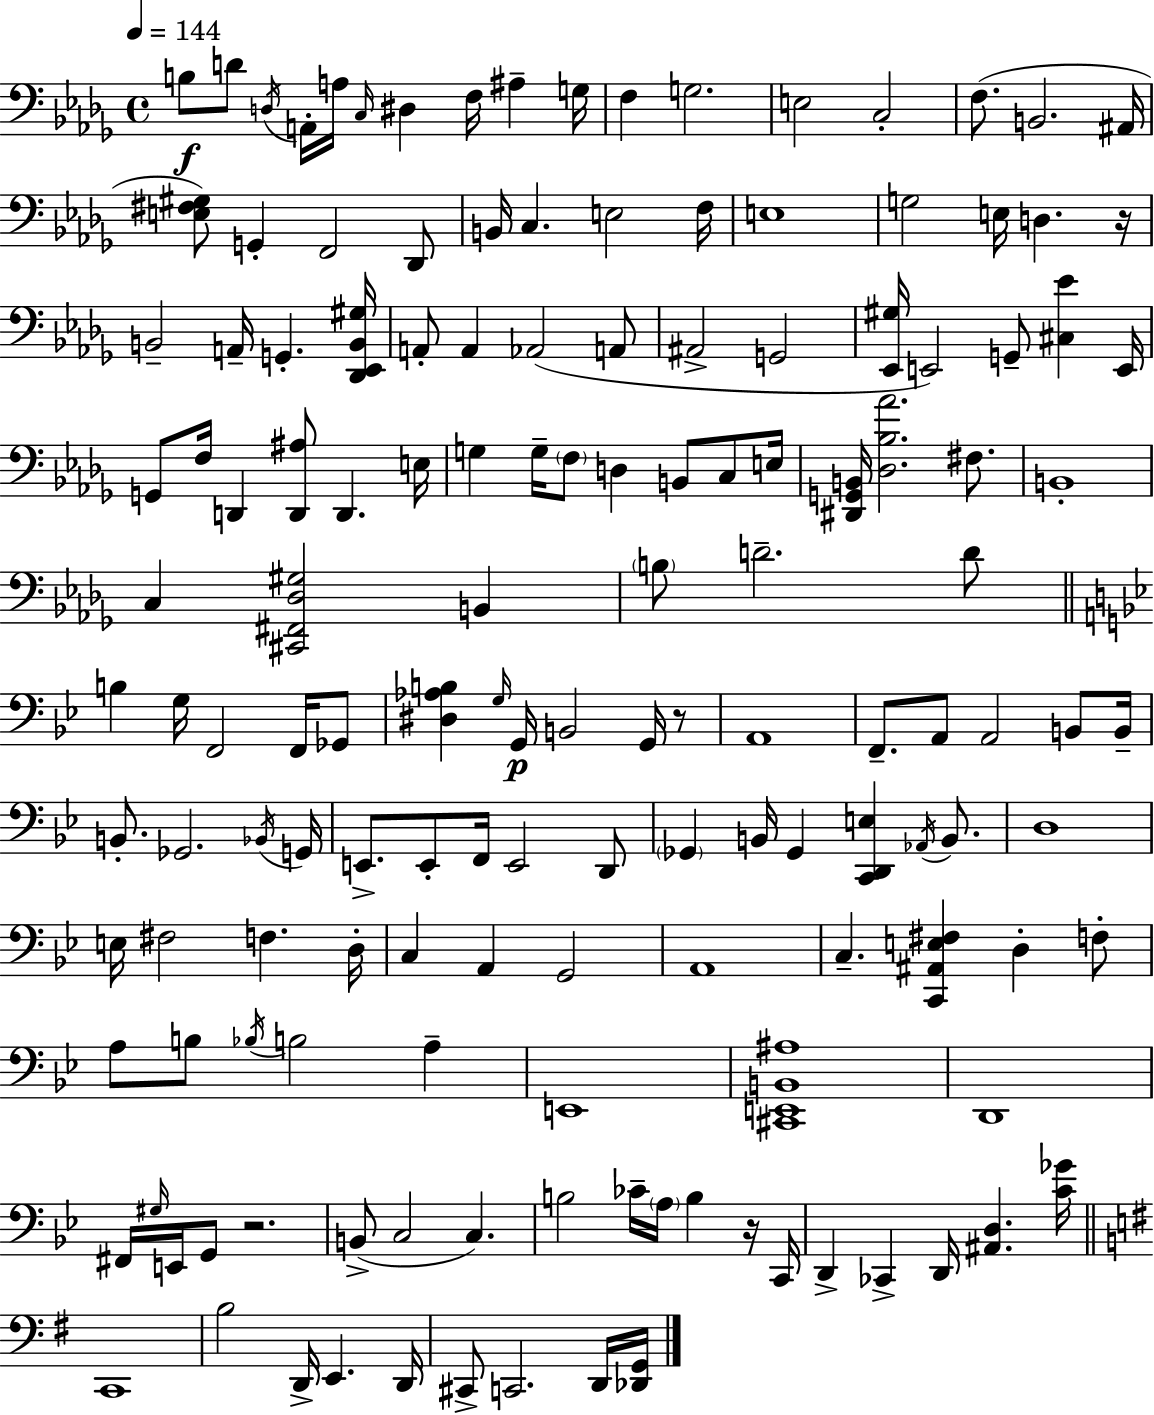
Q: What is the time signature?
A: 4/4